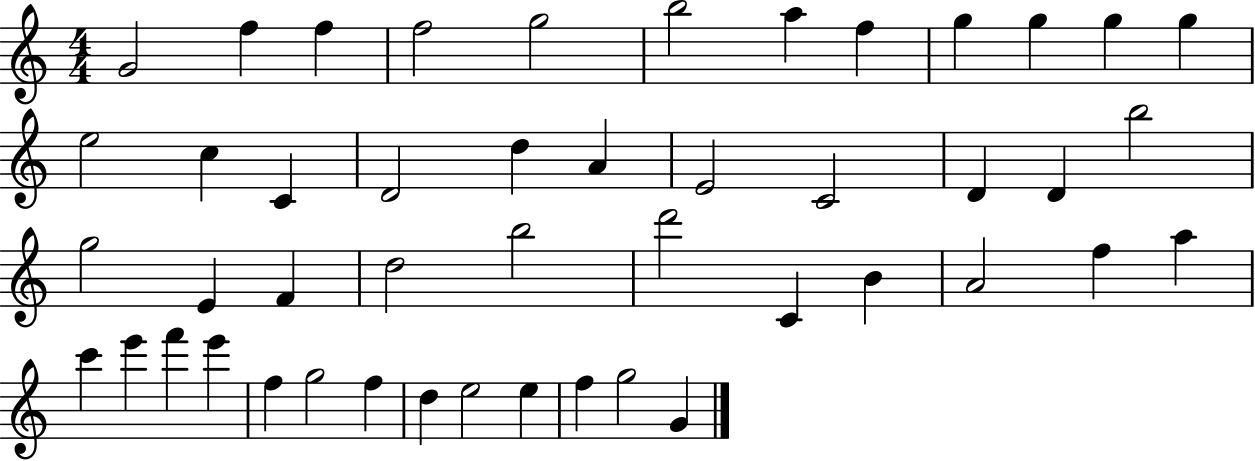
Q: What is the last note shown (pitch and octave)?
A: G4